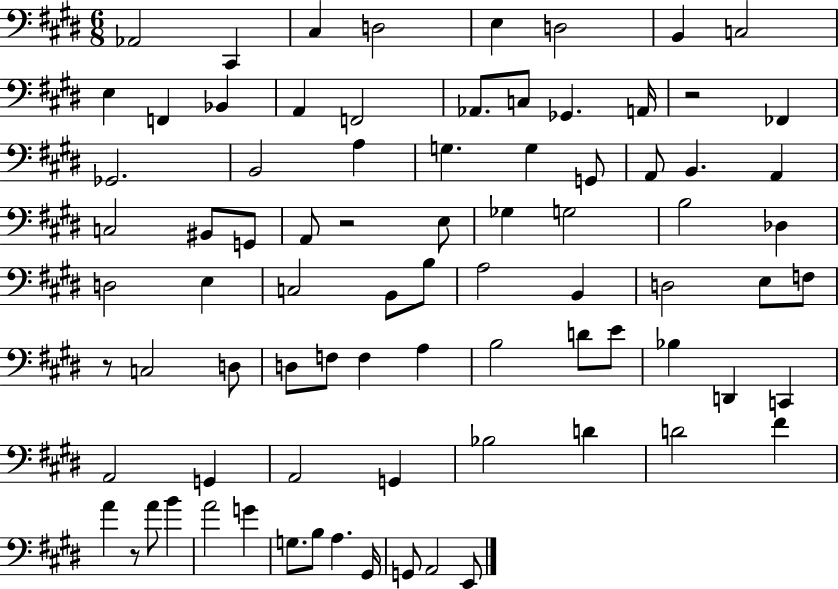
X:1
T:
M:6/8
L:1/8
K:E clef=bass
_A,,4 C,,2 | C,2 =D,4 | E,2 =D,4 | B,,2 =C,4 |
E,2 =F,,2 _B,,2 | A,,2 =F,,4 | _A,,3/2 =C, _G,,3 =A,,/2 | z4 _F,,2 |
_G,,6 | B,,4 A,2 | =G,3 =G,2 =G,, | A,, B,,3 A,,2 |
=C,4 ^B,, =G,, | A,, z4 E, | _G,2 =G,4 | B,4 _D,2 |
=D,4 E,2 | =C,4 B,, B, | A,4 B,,2 | =D,4 E, =F, |
z =C,4 =D, | =D, =F, =F,2 A,2 | B,4 =D E | _B,2 =D,,2 =C,,2 |
A,,4 =G,,2 | A,,4 =G,,2 | _B,4 =D2 | =D4 F2 |
A2 z A B2 | A4 =G2 | =G,3/2 B, A,3 ^G,,/2 | =G,, A,,4 E,, |]